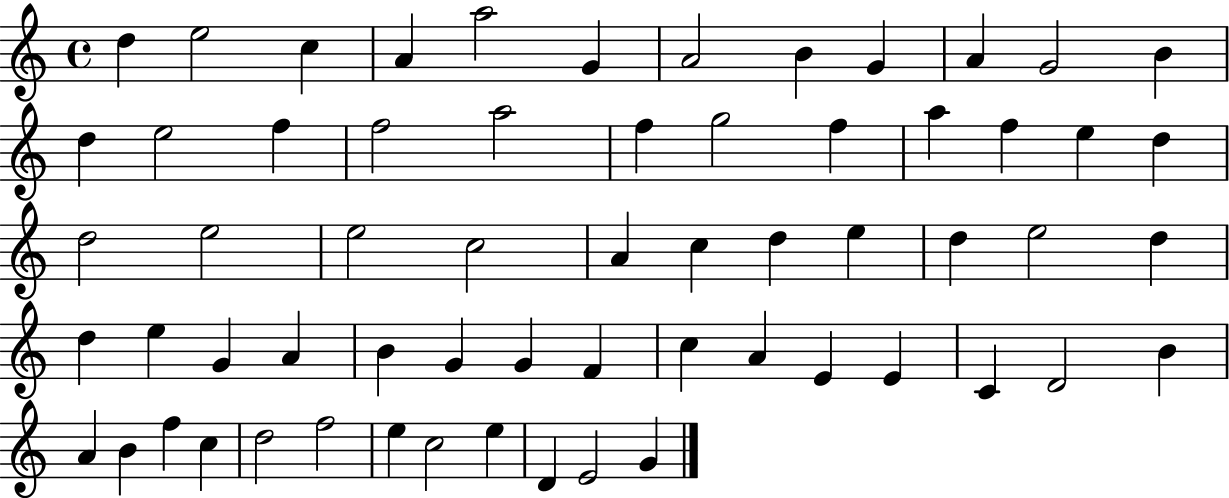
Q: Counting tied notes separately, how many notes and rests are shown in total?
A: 62